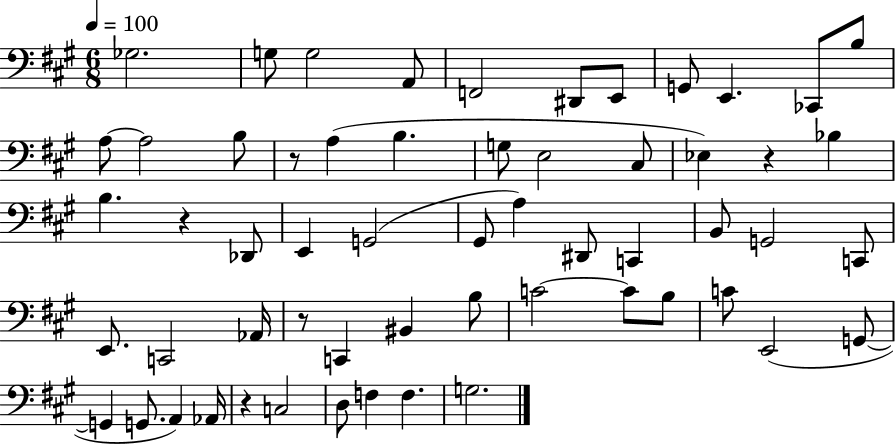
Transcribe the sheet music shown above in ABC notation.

X:1
T:
M:6/8
L:1/8
Q:1/4=100
K:A clef=bass
_G,6 | =G, =G,4 A,, | =F,,4 ^D,, E,, | =G,, E,,3 _C,, B, |
A,- A,4 B, | z (A,2 B,3 | =G, E,4 C, | _E,2) z2 _B,2 |
B,3 z2 _D,, | E,,2 (=G,,4 | G,, A,2) ^D,, =C,,2 | B,, =G,,4 =C,, |
E,,3/2 =C,,4 _A,,/2 | z =C,,2 ^B,,2 =B, | =C4- =C B, | =C (E,,4 =G,,- |
=G,,2 =G,,3/2 A,,2) _A,,/2 | z2 =C,4 | D, =F,2 =F,3 | =G,6 |]